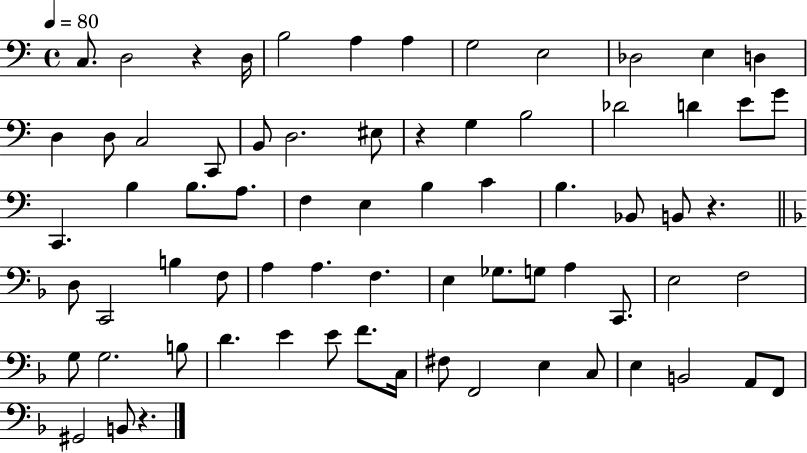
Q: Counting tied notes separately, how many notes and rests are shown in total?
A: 71